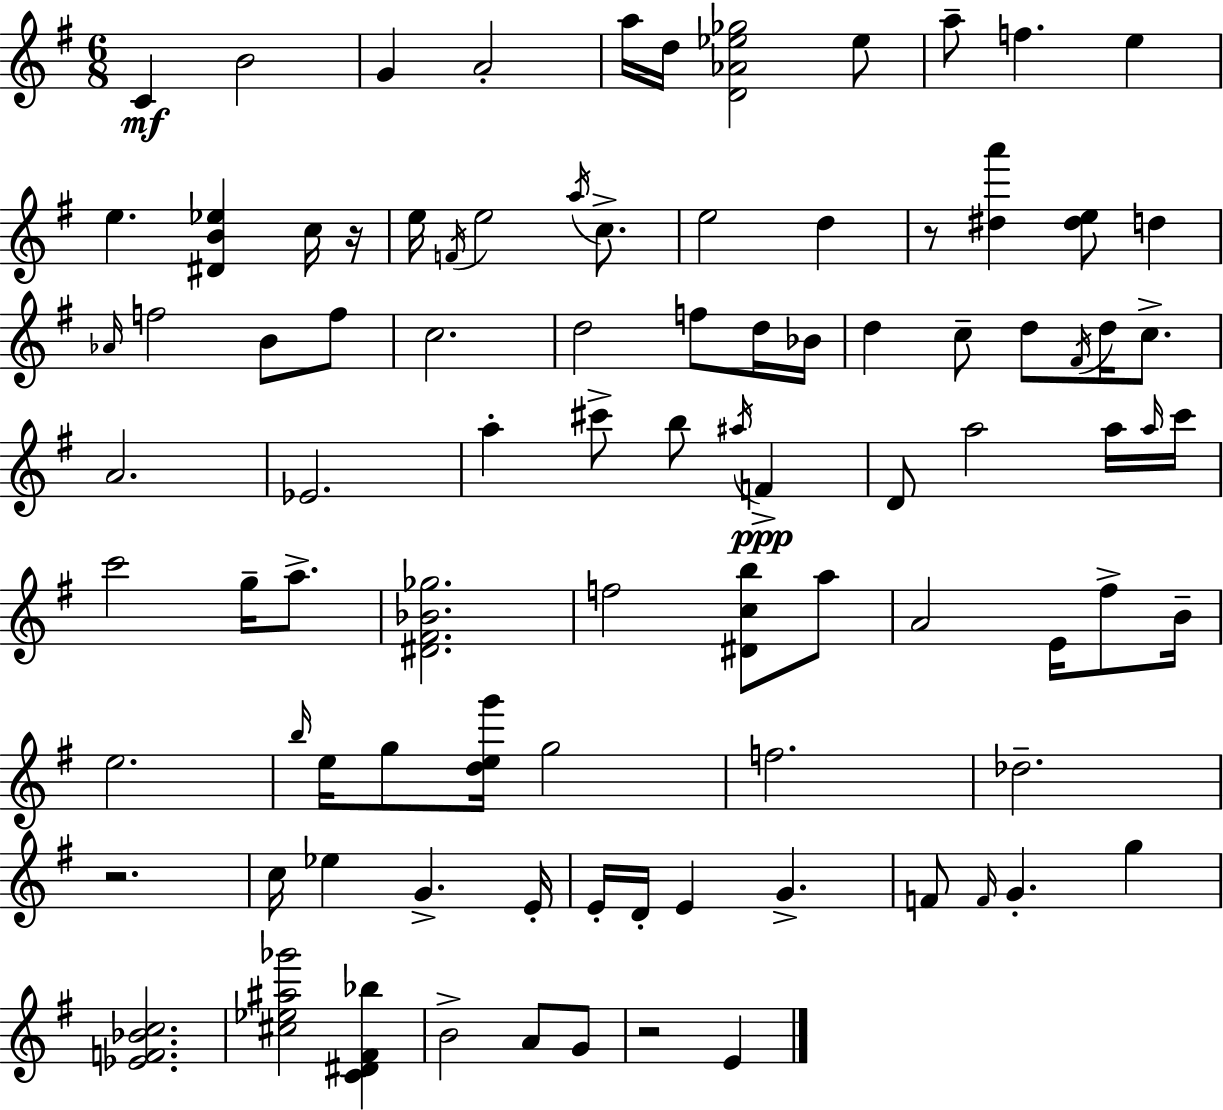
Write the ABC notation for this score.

X:1
T:
M:6/8
L:1/8
K:G
!mf!C2 B4 | G2 .A4 | a/2 d/2 [D_A_e_g]4 _e | !tenuto!a =f3 e2 |
e3 [^DB_e]2 c/2 z/2 | e/2 {/=F/2} e4 {/a/2} !accent!c3/2 | e4 d2 | z [^da']2 [^de] =d2 |
{_A/2} =f4 B =f | c6 | d4 =f d/2 _B/2 | d2 !tenuto!c d {/F/2} d/2 !accent!c3/2 |
A6 | _E6 | .a2 !accent!^c' b {/^a/2} !ppp!!accent!=F2 | D a4 a/2 {a/2} c'/2 |
c'4 !tenuto!g/2 !accent!a3/2 | [^DF_B_g]6 | =f4 [^Dcb] a | A4 E/2 !accent!f !tenuto!B/2 |
e6 | {b/2} e/2 g [deg']/2 g4 | =f6 | !tenuto!_d6 |
z6 | c/2 _e2 !accent!G3 .=E/2 | .E/2 .D/2 E2 !accent!G3 | =F {=F/2} .G3 g2 |
[_E=F_Bc]6 | [^c_e^a_g']4 [=C^DF_b]2 | !accent!B4 A G | z4 E2 |]